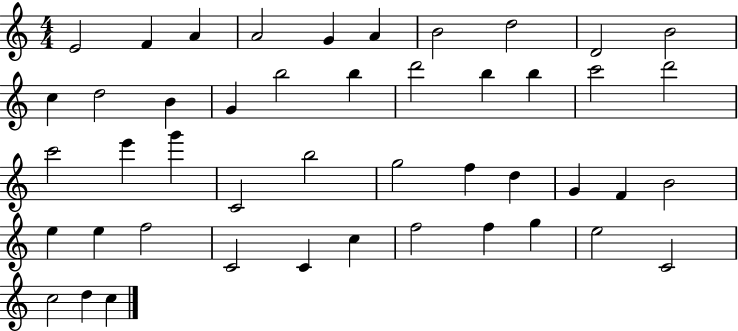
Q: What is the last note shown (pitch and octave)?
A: C5